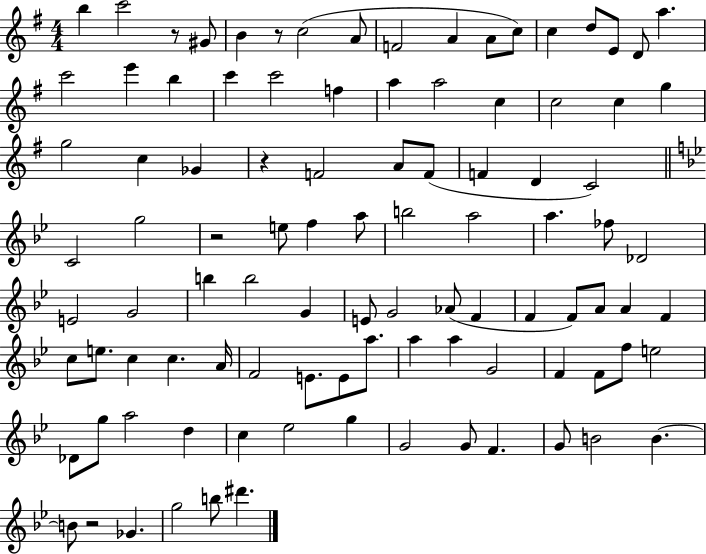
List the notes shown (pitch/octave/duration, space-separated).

B5/q C6/h R/e G#4/e B4/q R/e C5/h A4/e F4/h A4/q A4/e C5/e C5/q D5/e E4/e D4/e A5/q. C6/h E6/q B5/q C6/q C6/h F5/q A5/q A5/h C5/q C5/h C5/q G5/q G5/h C5/q Gb4/q R/q F4/h A4/e F4/e F4/q D4/q C4/h C4/h G5/h R/h E5/e F5/q A5/e B5/h A5/h A5/q. Fb5/e Db4/h E4/h G4/h B5/q B5/h G4/q E4/e G4/h Ab4/e F4/q F4/q F4/e A4/e A4/q F4/q C5/e E5/e. C5/q C5/q. A4/s F4/h E4/e. E4/e A5/e. A5/q A5/q G4/h F4/q F4/e F5/e E5/h Db4/e G5/e A5/h D5/q C5/q Eb5/h G5/q G4/h G4/e F4/q. G4/e B4/h B4/q. B4/e R/h Gb4/q. G5/h B5/e D#6/q.